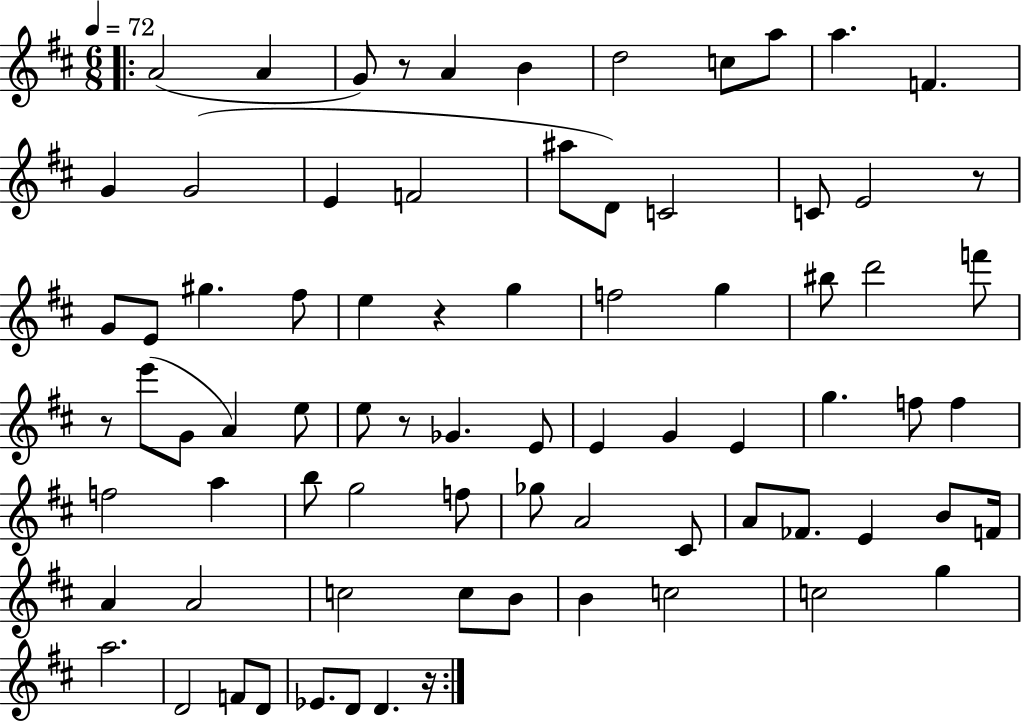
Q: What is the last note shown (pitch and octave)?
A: D4